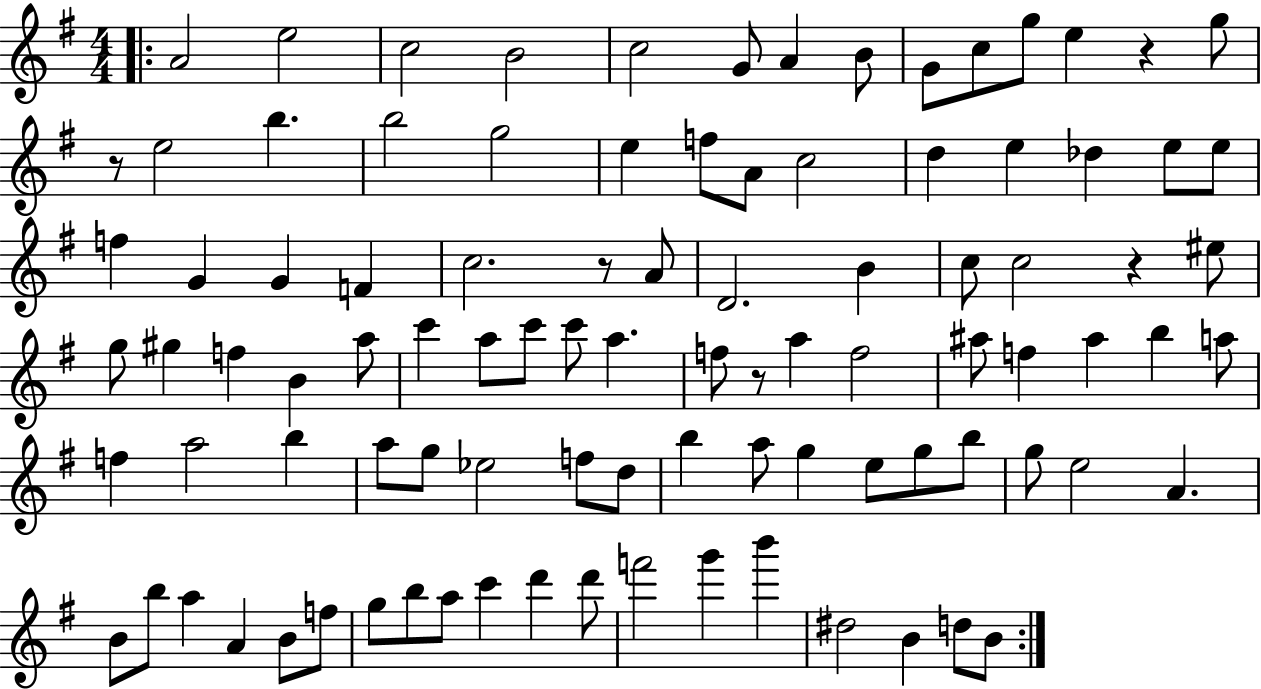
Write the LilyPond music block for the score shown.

{
  \clef treble
  \numericTimeSignature
  \time 4/4
  \key g \major
  \repeat volta 2 { \bar ".|:" a'2 e''2 | c''2 b'2 | c''2 g'8 a'4 b'8 | g'8 c''8 g''8 e''4 r4 g''8 | \break r8 e''2 b''4. | b''2 g''2 | e''4 f''8 a'8 c''2 | d''4 e''4 des''4 e''8 e''8 | \break f''4 g'4 g'4 f'4 | c''2. r8 a'8 | d'2. b'4 | c''8 c''2 r4 eis''8 | \break g''8 gis''4 f''4 b'4 a''8 | c'''4 a''8 c'''8 c'''8 a''4. | f''8 r8 a''4 f''2 | ais''8 f''4 ais''4 b''4 a''8 | \break f''4 a''2 b''4 | a''8 g''8 ees''2 f''8 d''8 | b''4 a''8 g''4 e''8 g''8 b''8 | g''8 e''2 a'4. | \break b'8 b''8 a''4 a'4 b'8 f''8 | g''8 b''8 a''8 c'''4 d'''4 d'''8 | f'''2 g'''4 b'''4 | dis''2 b'4 d''8 b'8 | \break }
}